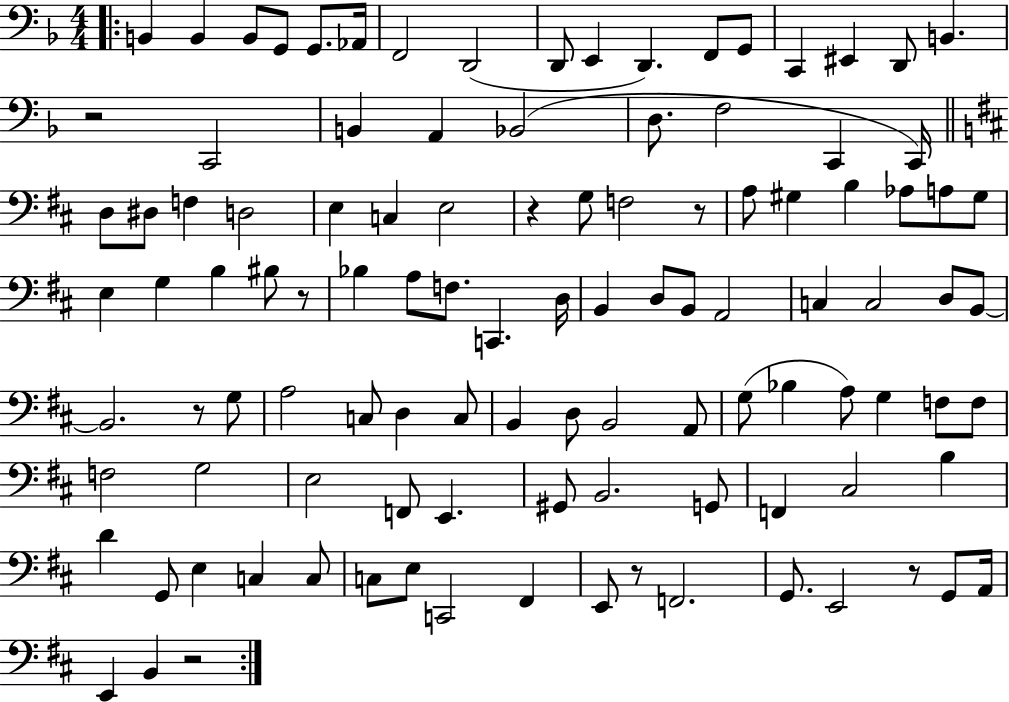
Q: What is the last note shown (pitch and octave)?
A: B2